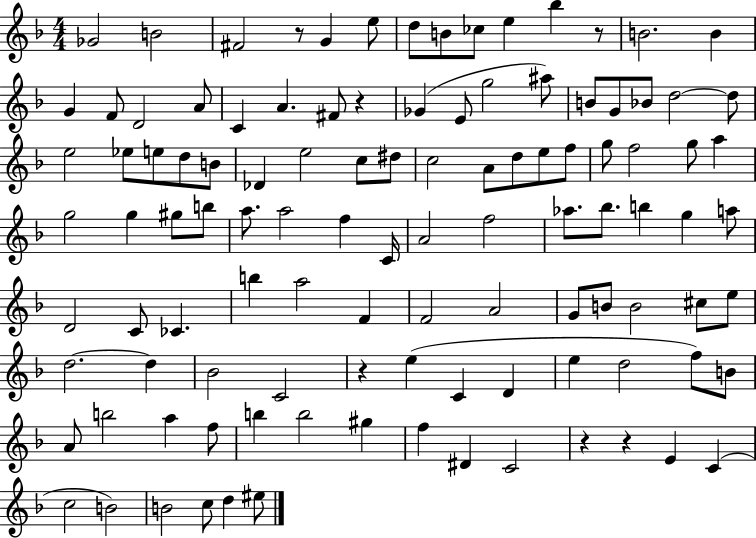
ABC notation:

X:1
T:
M:4/4
L:1/8
K:F
_G4 =B4 | ^F4 z G2 e | d =B _c e2 _b2 z | =B6 =B2 |
G2 F D4 A | C2 A3 ^F z2 | (_G2 E =g4 ^a) | =B G _B d4- d |
e4 _e =e d =B | _D2 e4 c ^d | c4 A d e f | g f4 g a2 |
g4 g2 ^g =b | a3/2 a4 f2 C/2 | A4 f4 | _a3/2 b3/2 =b2 g2 =a |
D4 C _C3 | =b2 a4 F2 | F4 A4 | G =B =B4 ^c e |
d6- d2 | B4 C4 | z2 (e2 C2 D2 | e2 d4 f) =B |
A =b4 a2 f | =b2 =b4 ^g2 | f2 ^D2 C4 | z2 z2 E2 (C2 |
c4 =B4) | =B4 c d2 ^e |]